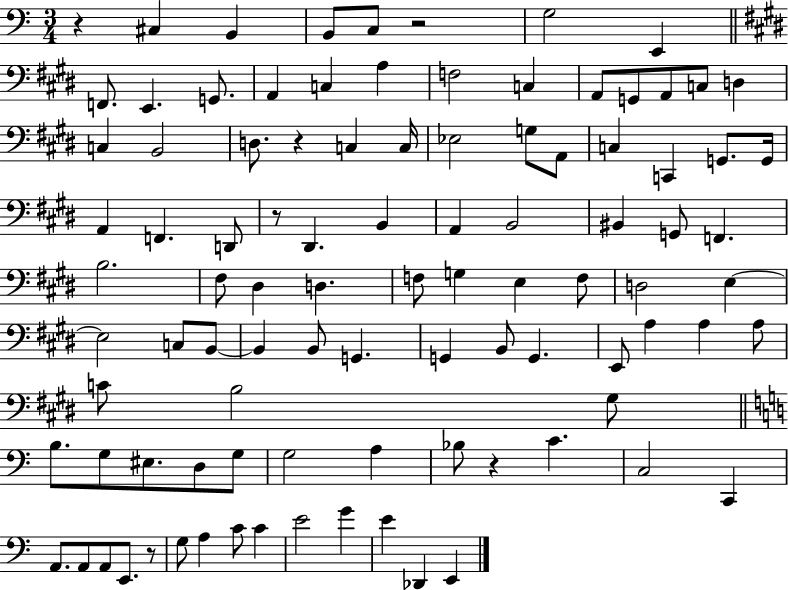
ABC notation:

X:1
T:
M:3/4
L:1/8
K:C clef=bass
z2 ^C,2 B,,2 | B,, C, z4 | G,4 E,,2 ||
K:E clef=bass
=F,,3/2 E,,3 =G,,3/2 | A,,2 =C,2 A,2 | =F,4 =C,2 | A,, =G,, A,, =C, =D,2 |
=C,2 B,,4 | =D,3/2 z2 =C,2 =C,/2 | _E,4 =G, A,, | =C,2 =C,,2 =G,,3/2 =G,,/2 |
A,,2 =F,,3 =D,, | z D,,3 B,,2 | A,,2 B,,4 | ^B,,2 =G,, =F,,3 |
B,6 | F, D,2 =D,3 | =F, =G,2 E,2 =F, | =D,4 E,2- |
E,4 =C, B,,- | B,,2 B,, =G,,3 | =G,,2 B,, =G,,3 | E,, A,2 A,2 A, |
=C B,4 G, ||
K:C clef=bass
B,3/2 G, ^E,3/2 D, G, | G,4 A,2 | _B, z2 C3 | C,4 C,,2 |
A,,3/2 A,, A,, E,,3/2 z | G, A,2 C C2 | E4 G2 | E2 _D,,2 E,,2 |]